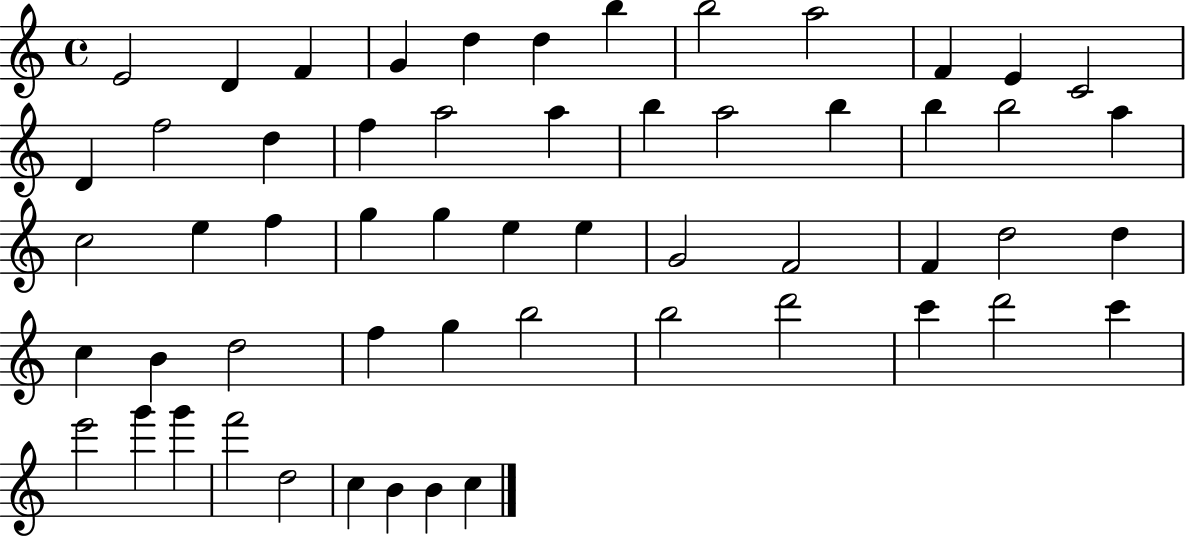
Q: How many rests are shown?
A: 0